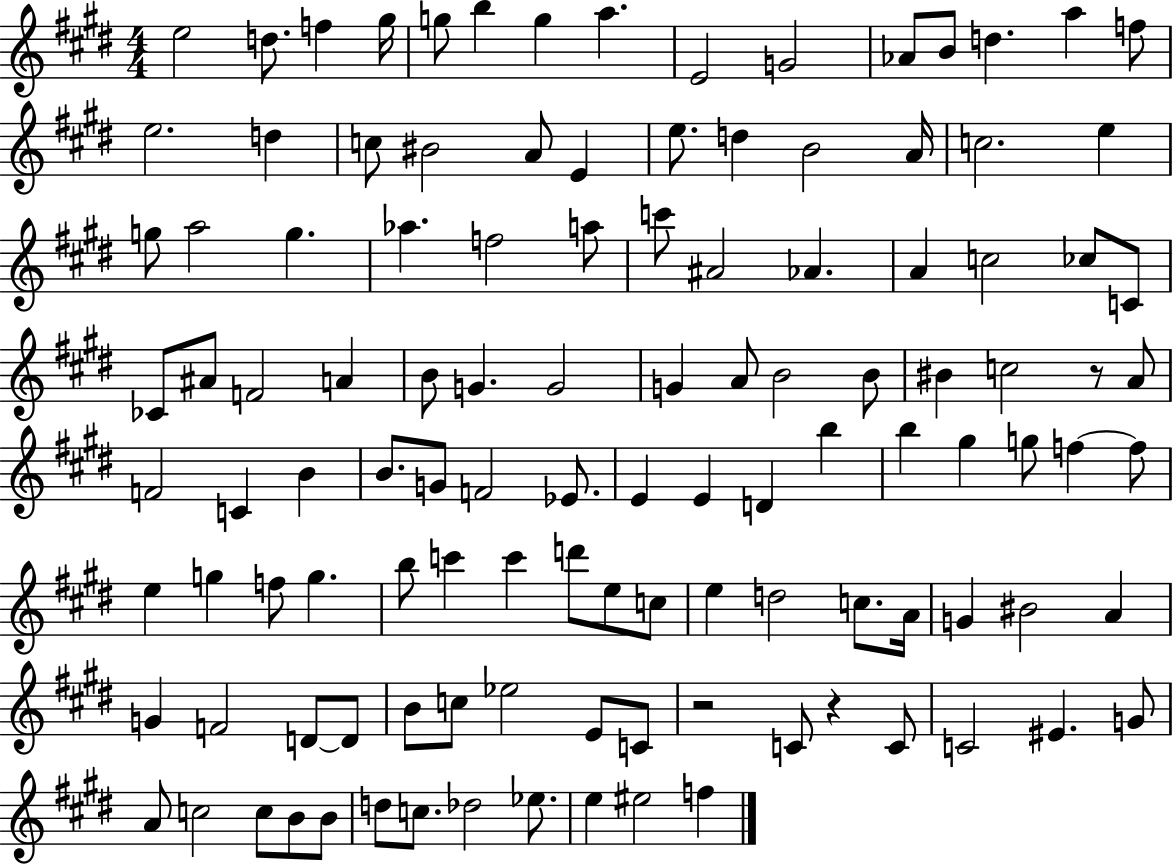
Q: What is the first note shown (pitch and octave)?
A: E5